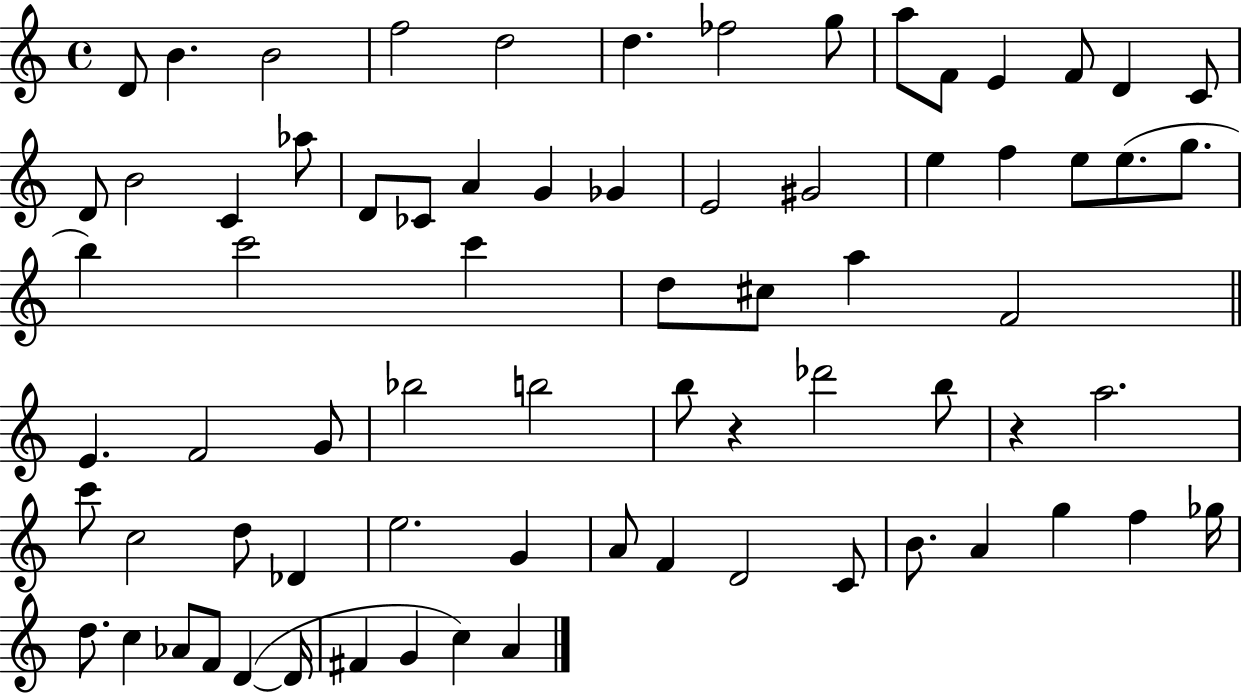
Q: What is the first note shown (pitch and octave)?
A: D4